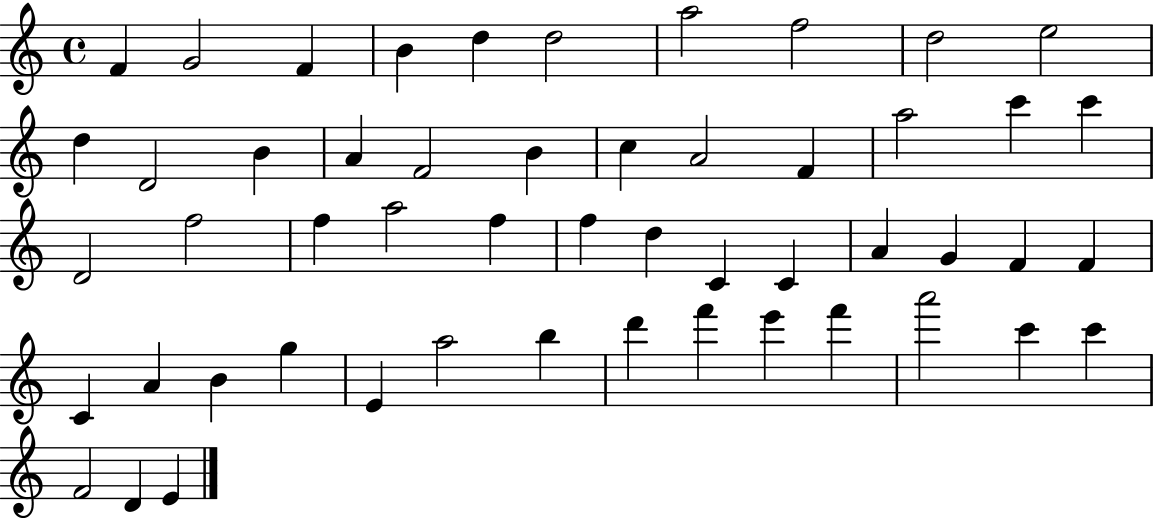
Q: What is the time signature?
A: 4/4